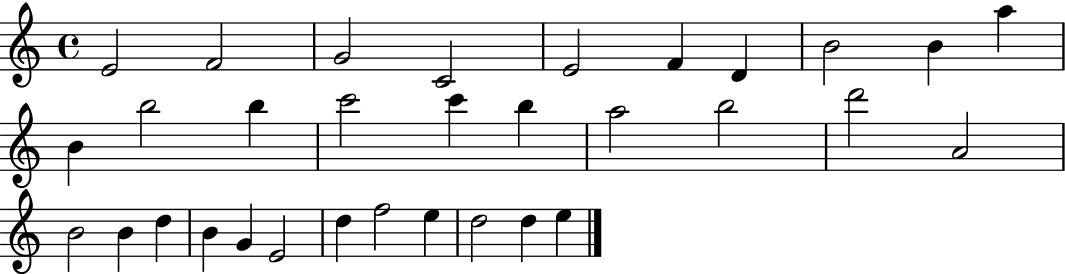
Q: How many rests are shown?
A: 0